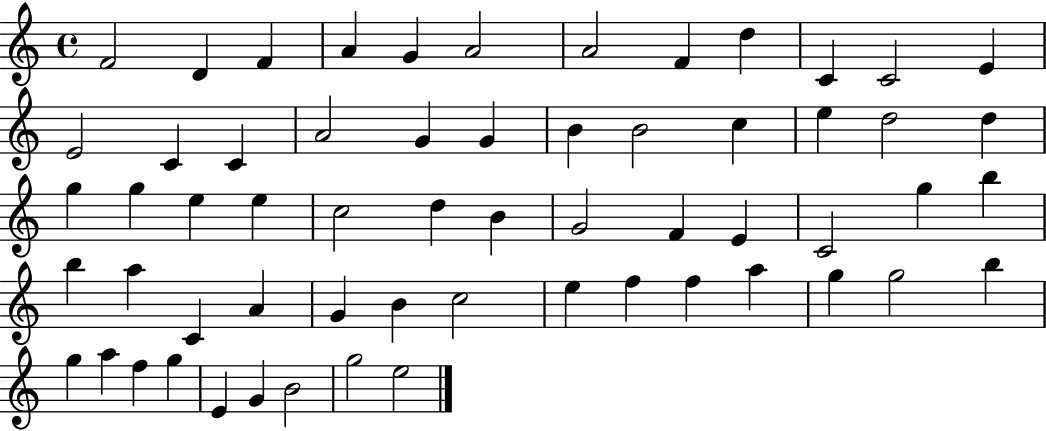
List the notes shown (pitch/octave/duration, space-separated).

F4/h D4/q F4/q A4/q G4/q A4/h A4/h F4/q D5/q C4/q C4/h E4/q E4/h C4/q C4/q A4/h G4/q G4/q B4/q B4/h C5/q E5/q D5/h D5/q G5/q G5/q E5/q E5/q C5/h D5/q B4/q G4/h F4/q E4/q C4/h G5/q B5/q B5/q A5/q C4/q A4/q G4/q B4/q C5/h E5/q F5/q F5/q A5/q G5/q G5/h B5/q G5/q A5/q F5/q G5/q E4/q G4/q B4/h G5/h E5/h